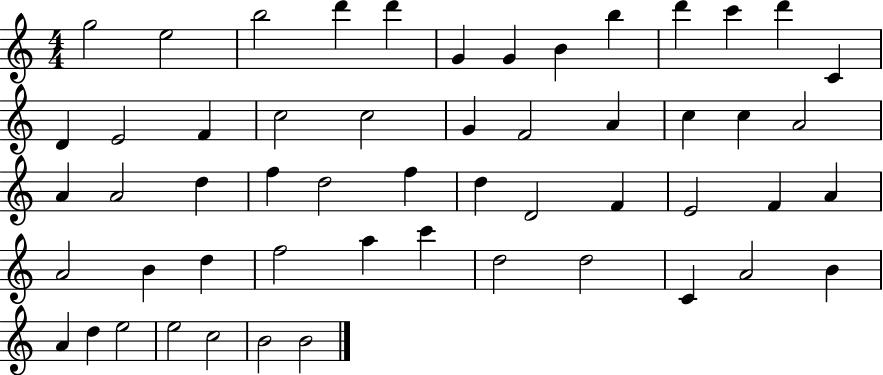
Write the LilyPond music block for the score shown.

{
  \clef treble
  \numericTimeSignature
  \time 4/4
  \key c \major
  g''2 e''2 | b''2 d'''4 d'''4 | g'4 g'4 b'4 b''4 | d'''4 c'''4 d'''4 c'4 | \break d'4 e'2 f'4 | c''2 c''2 | g'4 f'2 a'4 | c''4 c''4 a'2 | \break a'4 a'2 d''4 | f''4 d''2 f''4 | d''4 d'2 f'4 | e'2 f'4 a'4 | \break a'2 b'4 d''4 | f''2 a''4 c'''4 | d''2 d''2 | c'4 a'2 b'4 | \break a'4 d''4 e''2 | e''2 c''2 | b'2 b'2 | \bar "|."
}